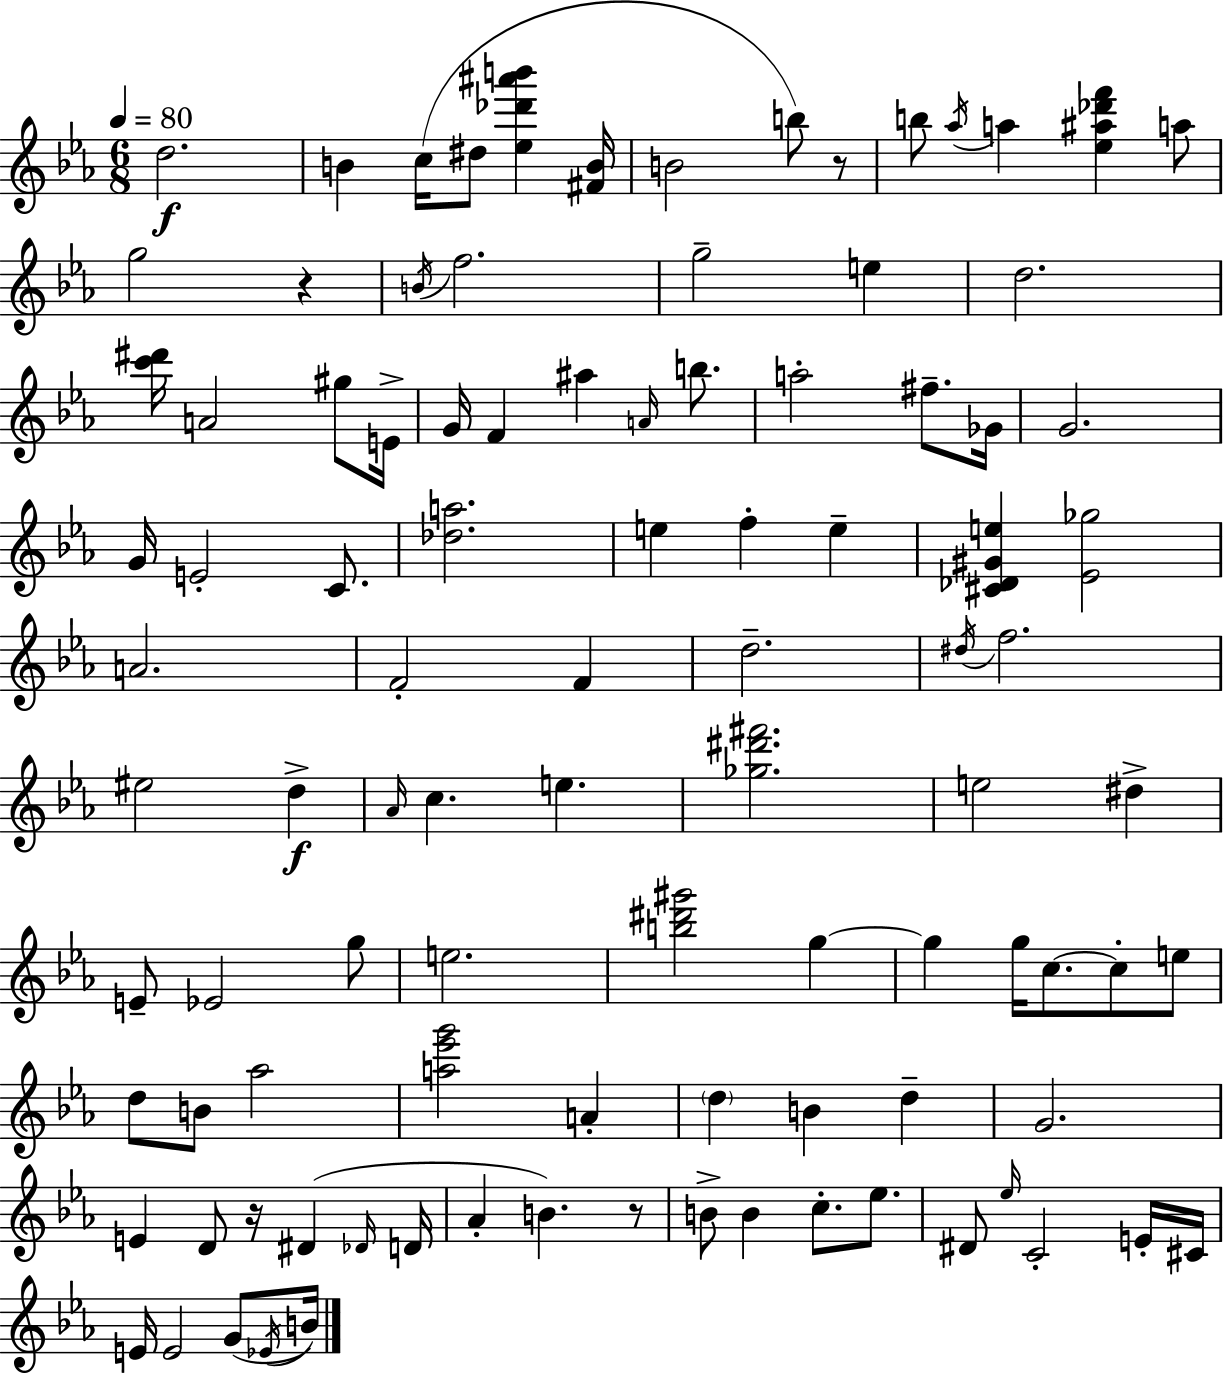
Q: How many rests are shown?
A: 4